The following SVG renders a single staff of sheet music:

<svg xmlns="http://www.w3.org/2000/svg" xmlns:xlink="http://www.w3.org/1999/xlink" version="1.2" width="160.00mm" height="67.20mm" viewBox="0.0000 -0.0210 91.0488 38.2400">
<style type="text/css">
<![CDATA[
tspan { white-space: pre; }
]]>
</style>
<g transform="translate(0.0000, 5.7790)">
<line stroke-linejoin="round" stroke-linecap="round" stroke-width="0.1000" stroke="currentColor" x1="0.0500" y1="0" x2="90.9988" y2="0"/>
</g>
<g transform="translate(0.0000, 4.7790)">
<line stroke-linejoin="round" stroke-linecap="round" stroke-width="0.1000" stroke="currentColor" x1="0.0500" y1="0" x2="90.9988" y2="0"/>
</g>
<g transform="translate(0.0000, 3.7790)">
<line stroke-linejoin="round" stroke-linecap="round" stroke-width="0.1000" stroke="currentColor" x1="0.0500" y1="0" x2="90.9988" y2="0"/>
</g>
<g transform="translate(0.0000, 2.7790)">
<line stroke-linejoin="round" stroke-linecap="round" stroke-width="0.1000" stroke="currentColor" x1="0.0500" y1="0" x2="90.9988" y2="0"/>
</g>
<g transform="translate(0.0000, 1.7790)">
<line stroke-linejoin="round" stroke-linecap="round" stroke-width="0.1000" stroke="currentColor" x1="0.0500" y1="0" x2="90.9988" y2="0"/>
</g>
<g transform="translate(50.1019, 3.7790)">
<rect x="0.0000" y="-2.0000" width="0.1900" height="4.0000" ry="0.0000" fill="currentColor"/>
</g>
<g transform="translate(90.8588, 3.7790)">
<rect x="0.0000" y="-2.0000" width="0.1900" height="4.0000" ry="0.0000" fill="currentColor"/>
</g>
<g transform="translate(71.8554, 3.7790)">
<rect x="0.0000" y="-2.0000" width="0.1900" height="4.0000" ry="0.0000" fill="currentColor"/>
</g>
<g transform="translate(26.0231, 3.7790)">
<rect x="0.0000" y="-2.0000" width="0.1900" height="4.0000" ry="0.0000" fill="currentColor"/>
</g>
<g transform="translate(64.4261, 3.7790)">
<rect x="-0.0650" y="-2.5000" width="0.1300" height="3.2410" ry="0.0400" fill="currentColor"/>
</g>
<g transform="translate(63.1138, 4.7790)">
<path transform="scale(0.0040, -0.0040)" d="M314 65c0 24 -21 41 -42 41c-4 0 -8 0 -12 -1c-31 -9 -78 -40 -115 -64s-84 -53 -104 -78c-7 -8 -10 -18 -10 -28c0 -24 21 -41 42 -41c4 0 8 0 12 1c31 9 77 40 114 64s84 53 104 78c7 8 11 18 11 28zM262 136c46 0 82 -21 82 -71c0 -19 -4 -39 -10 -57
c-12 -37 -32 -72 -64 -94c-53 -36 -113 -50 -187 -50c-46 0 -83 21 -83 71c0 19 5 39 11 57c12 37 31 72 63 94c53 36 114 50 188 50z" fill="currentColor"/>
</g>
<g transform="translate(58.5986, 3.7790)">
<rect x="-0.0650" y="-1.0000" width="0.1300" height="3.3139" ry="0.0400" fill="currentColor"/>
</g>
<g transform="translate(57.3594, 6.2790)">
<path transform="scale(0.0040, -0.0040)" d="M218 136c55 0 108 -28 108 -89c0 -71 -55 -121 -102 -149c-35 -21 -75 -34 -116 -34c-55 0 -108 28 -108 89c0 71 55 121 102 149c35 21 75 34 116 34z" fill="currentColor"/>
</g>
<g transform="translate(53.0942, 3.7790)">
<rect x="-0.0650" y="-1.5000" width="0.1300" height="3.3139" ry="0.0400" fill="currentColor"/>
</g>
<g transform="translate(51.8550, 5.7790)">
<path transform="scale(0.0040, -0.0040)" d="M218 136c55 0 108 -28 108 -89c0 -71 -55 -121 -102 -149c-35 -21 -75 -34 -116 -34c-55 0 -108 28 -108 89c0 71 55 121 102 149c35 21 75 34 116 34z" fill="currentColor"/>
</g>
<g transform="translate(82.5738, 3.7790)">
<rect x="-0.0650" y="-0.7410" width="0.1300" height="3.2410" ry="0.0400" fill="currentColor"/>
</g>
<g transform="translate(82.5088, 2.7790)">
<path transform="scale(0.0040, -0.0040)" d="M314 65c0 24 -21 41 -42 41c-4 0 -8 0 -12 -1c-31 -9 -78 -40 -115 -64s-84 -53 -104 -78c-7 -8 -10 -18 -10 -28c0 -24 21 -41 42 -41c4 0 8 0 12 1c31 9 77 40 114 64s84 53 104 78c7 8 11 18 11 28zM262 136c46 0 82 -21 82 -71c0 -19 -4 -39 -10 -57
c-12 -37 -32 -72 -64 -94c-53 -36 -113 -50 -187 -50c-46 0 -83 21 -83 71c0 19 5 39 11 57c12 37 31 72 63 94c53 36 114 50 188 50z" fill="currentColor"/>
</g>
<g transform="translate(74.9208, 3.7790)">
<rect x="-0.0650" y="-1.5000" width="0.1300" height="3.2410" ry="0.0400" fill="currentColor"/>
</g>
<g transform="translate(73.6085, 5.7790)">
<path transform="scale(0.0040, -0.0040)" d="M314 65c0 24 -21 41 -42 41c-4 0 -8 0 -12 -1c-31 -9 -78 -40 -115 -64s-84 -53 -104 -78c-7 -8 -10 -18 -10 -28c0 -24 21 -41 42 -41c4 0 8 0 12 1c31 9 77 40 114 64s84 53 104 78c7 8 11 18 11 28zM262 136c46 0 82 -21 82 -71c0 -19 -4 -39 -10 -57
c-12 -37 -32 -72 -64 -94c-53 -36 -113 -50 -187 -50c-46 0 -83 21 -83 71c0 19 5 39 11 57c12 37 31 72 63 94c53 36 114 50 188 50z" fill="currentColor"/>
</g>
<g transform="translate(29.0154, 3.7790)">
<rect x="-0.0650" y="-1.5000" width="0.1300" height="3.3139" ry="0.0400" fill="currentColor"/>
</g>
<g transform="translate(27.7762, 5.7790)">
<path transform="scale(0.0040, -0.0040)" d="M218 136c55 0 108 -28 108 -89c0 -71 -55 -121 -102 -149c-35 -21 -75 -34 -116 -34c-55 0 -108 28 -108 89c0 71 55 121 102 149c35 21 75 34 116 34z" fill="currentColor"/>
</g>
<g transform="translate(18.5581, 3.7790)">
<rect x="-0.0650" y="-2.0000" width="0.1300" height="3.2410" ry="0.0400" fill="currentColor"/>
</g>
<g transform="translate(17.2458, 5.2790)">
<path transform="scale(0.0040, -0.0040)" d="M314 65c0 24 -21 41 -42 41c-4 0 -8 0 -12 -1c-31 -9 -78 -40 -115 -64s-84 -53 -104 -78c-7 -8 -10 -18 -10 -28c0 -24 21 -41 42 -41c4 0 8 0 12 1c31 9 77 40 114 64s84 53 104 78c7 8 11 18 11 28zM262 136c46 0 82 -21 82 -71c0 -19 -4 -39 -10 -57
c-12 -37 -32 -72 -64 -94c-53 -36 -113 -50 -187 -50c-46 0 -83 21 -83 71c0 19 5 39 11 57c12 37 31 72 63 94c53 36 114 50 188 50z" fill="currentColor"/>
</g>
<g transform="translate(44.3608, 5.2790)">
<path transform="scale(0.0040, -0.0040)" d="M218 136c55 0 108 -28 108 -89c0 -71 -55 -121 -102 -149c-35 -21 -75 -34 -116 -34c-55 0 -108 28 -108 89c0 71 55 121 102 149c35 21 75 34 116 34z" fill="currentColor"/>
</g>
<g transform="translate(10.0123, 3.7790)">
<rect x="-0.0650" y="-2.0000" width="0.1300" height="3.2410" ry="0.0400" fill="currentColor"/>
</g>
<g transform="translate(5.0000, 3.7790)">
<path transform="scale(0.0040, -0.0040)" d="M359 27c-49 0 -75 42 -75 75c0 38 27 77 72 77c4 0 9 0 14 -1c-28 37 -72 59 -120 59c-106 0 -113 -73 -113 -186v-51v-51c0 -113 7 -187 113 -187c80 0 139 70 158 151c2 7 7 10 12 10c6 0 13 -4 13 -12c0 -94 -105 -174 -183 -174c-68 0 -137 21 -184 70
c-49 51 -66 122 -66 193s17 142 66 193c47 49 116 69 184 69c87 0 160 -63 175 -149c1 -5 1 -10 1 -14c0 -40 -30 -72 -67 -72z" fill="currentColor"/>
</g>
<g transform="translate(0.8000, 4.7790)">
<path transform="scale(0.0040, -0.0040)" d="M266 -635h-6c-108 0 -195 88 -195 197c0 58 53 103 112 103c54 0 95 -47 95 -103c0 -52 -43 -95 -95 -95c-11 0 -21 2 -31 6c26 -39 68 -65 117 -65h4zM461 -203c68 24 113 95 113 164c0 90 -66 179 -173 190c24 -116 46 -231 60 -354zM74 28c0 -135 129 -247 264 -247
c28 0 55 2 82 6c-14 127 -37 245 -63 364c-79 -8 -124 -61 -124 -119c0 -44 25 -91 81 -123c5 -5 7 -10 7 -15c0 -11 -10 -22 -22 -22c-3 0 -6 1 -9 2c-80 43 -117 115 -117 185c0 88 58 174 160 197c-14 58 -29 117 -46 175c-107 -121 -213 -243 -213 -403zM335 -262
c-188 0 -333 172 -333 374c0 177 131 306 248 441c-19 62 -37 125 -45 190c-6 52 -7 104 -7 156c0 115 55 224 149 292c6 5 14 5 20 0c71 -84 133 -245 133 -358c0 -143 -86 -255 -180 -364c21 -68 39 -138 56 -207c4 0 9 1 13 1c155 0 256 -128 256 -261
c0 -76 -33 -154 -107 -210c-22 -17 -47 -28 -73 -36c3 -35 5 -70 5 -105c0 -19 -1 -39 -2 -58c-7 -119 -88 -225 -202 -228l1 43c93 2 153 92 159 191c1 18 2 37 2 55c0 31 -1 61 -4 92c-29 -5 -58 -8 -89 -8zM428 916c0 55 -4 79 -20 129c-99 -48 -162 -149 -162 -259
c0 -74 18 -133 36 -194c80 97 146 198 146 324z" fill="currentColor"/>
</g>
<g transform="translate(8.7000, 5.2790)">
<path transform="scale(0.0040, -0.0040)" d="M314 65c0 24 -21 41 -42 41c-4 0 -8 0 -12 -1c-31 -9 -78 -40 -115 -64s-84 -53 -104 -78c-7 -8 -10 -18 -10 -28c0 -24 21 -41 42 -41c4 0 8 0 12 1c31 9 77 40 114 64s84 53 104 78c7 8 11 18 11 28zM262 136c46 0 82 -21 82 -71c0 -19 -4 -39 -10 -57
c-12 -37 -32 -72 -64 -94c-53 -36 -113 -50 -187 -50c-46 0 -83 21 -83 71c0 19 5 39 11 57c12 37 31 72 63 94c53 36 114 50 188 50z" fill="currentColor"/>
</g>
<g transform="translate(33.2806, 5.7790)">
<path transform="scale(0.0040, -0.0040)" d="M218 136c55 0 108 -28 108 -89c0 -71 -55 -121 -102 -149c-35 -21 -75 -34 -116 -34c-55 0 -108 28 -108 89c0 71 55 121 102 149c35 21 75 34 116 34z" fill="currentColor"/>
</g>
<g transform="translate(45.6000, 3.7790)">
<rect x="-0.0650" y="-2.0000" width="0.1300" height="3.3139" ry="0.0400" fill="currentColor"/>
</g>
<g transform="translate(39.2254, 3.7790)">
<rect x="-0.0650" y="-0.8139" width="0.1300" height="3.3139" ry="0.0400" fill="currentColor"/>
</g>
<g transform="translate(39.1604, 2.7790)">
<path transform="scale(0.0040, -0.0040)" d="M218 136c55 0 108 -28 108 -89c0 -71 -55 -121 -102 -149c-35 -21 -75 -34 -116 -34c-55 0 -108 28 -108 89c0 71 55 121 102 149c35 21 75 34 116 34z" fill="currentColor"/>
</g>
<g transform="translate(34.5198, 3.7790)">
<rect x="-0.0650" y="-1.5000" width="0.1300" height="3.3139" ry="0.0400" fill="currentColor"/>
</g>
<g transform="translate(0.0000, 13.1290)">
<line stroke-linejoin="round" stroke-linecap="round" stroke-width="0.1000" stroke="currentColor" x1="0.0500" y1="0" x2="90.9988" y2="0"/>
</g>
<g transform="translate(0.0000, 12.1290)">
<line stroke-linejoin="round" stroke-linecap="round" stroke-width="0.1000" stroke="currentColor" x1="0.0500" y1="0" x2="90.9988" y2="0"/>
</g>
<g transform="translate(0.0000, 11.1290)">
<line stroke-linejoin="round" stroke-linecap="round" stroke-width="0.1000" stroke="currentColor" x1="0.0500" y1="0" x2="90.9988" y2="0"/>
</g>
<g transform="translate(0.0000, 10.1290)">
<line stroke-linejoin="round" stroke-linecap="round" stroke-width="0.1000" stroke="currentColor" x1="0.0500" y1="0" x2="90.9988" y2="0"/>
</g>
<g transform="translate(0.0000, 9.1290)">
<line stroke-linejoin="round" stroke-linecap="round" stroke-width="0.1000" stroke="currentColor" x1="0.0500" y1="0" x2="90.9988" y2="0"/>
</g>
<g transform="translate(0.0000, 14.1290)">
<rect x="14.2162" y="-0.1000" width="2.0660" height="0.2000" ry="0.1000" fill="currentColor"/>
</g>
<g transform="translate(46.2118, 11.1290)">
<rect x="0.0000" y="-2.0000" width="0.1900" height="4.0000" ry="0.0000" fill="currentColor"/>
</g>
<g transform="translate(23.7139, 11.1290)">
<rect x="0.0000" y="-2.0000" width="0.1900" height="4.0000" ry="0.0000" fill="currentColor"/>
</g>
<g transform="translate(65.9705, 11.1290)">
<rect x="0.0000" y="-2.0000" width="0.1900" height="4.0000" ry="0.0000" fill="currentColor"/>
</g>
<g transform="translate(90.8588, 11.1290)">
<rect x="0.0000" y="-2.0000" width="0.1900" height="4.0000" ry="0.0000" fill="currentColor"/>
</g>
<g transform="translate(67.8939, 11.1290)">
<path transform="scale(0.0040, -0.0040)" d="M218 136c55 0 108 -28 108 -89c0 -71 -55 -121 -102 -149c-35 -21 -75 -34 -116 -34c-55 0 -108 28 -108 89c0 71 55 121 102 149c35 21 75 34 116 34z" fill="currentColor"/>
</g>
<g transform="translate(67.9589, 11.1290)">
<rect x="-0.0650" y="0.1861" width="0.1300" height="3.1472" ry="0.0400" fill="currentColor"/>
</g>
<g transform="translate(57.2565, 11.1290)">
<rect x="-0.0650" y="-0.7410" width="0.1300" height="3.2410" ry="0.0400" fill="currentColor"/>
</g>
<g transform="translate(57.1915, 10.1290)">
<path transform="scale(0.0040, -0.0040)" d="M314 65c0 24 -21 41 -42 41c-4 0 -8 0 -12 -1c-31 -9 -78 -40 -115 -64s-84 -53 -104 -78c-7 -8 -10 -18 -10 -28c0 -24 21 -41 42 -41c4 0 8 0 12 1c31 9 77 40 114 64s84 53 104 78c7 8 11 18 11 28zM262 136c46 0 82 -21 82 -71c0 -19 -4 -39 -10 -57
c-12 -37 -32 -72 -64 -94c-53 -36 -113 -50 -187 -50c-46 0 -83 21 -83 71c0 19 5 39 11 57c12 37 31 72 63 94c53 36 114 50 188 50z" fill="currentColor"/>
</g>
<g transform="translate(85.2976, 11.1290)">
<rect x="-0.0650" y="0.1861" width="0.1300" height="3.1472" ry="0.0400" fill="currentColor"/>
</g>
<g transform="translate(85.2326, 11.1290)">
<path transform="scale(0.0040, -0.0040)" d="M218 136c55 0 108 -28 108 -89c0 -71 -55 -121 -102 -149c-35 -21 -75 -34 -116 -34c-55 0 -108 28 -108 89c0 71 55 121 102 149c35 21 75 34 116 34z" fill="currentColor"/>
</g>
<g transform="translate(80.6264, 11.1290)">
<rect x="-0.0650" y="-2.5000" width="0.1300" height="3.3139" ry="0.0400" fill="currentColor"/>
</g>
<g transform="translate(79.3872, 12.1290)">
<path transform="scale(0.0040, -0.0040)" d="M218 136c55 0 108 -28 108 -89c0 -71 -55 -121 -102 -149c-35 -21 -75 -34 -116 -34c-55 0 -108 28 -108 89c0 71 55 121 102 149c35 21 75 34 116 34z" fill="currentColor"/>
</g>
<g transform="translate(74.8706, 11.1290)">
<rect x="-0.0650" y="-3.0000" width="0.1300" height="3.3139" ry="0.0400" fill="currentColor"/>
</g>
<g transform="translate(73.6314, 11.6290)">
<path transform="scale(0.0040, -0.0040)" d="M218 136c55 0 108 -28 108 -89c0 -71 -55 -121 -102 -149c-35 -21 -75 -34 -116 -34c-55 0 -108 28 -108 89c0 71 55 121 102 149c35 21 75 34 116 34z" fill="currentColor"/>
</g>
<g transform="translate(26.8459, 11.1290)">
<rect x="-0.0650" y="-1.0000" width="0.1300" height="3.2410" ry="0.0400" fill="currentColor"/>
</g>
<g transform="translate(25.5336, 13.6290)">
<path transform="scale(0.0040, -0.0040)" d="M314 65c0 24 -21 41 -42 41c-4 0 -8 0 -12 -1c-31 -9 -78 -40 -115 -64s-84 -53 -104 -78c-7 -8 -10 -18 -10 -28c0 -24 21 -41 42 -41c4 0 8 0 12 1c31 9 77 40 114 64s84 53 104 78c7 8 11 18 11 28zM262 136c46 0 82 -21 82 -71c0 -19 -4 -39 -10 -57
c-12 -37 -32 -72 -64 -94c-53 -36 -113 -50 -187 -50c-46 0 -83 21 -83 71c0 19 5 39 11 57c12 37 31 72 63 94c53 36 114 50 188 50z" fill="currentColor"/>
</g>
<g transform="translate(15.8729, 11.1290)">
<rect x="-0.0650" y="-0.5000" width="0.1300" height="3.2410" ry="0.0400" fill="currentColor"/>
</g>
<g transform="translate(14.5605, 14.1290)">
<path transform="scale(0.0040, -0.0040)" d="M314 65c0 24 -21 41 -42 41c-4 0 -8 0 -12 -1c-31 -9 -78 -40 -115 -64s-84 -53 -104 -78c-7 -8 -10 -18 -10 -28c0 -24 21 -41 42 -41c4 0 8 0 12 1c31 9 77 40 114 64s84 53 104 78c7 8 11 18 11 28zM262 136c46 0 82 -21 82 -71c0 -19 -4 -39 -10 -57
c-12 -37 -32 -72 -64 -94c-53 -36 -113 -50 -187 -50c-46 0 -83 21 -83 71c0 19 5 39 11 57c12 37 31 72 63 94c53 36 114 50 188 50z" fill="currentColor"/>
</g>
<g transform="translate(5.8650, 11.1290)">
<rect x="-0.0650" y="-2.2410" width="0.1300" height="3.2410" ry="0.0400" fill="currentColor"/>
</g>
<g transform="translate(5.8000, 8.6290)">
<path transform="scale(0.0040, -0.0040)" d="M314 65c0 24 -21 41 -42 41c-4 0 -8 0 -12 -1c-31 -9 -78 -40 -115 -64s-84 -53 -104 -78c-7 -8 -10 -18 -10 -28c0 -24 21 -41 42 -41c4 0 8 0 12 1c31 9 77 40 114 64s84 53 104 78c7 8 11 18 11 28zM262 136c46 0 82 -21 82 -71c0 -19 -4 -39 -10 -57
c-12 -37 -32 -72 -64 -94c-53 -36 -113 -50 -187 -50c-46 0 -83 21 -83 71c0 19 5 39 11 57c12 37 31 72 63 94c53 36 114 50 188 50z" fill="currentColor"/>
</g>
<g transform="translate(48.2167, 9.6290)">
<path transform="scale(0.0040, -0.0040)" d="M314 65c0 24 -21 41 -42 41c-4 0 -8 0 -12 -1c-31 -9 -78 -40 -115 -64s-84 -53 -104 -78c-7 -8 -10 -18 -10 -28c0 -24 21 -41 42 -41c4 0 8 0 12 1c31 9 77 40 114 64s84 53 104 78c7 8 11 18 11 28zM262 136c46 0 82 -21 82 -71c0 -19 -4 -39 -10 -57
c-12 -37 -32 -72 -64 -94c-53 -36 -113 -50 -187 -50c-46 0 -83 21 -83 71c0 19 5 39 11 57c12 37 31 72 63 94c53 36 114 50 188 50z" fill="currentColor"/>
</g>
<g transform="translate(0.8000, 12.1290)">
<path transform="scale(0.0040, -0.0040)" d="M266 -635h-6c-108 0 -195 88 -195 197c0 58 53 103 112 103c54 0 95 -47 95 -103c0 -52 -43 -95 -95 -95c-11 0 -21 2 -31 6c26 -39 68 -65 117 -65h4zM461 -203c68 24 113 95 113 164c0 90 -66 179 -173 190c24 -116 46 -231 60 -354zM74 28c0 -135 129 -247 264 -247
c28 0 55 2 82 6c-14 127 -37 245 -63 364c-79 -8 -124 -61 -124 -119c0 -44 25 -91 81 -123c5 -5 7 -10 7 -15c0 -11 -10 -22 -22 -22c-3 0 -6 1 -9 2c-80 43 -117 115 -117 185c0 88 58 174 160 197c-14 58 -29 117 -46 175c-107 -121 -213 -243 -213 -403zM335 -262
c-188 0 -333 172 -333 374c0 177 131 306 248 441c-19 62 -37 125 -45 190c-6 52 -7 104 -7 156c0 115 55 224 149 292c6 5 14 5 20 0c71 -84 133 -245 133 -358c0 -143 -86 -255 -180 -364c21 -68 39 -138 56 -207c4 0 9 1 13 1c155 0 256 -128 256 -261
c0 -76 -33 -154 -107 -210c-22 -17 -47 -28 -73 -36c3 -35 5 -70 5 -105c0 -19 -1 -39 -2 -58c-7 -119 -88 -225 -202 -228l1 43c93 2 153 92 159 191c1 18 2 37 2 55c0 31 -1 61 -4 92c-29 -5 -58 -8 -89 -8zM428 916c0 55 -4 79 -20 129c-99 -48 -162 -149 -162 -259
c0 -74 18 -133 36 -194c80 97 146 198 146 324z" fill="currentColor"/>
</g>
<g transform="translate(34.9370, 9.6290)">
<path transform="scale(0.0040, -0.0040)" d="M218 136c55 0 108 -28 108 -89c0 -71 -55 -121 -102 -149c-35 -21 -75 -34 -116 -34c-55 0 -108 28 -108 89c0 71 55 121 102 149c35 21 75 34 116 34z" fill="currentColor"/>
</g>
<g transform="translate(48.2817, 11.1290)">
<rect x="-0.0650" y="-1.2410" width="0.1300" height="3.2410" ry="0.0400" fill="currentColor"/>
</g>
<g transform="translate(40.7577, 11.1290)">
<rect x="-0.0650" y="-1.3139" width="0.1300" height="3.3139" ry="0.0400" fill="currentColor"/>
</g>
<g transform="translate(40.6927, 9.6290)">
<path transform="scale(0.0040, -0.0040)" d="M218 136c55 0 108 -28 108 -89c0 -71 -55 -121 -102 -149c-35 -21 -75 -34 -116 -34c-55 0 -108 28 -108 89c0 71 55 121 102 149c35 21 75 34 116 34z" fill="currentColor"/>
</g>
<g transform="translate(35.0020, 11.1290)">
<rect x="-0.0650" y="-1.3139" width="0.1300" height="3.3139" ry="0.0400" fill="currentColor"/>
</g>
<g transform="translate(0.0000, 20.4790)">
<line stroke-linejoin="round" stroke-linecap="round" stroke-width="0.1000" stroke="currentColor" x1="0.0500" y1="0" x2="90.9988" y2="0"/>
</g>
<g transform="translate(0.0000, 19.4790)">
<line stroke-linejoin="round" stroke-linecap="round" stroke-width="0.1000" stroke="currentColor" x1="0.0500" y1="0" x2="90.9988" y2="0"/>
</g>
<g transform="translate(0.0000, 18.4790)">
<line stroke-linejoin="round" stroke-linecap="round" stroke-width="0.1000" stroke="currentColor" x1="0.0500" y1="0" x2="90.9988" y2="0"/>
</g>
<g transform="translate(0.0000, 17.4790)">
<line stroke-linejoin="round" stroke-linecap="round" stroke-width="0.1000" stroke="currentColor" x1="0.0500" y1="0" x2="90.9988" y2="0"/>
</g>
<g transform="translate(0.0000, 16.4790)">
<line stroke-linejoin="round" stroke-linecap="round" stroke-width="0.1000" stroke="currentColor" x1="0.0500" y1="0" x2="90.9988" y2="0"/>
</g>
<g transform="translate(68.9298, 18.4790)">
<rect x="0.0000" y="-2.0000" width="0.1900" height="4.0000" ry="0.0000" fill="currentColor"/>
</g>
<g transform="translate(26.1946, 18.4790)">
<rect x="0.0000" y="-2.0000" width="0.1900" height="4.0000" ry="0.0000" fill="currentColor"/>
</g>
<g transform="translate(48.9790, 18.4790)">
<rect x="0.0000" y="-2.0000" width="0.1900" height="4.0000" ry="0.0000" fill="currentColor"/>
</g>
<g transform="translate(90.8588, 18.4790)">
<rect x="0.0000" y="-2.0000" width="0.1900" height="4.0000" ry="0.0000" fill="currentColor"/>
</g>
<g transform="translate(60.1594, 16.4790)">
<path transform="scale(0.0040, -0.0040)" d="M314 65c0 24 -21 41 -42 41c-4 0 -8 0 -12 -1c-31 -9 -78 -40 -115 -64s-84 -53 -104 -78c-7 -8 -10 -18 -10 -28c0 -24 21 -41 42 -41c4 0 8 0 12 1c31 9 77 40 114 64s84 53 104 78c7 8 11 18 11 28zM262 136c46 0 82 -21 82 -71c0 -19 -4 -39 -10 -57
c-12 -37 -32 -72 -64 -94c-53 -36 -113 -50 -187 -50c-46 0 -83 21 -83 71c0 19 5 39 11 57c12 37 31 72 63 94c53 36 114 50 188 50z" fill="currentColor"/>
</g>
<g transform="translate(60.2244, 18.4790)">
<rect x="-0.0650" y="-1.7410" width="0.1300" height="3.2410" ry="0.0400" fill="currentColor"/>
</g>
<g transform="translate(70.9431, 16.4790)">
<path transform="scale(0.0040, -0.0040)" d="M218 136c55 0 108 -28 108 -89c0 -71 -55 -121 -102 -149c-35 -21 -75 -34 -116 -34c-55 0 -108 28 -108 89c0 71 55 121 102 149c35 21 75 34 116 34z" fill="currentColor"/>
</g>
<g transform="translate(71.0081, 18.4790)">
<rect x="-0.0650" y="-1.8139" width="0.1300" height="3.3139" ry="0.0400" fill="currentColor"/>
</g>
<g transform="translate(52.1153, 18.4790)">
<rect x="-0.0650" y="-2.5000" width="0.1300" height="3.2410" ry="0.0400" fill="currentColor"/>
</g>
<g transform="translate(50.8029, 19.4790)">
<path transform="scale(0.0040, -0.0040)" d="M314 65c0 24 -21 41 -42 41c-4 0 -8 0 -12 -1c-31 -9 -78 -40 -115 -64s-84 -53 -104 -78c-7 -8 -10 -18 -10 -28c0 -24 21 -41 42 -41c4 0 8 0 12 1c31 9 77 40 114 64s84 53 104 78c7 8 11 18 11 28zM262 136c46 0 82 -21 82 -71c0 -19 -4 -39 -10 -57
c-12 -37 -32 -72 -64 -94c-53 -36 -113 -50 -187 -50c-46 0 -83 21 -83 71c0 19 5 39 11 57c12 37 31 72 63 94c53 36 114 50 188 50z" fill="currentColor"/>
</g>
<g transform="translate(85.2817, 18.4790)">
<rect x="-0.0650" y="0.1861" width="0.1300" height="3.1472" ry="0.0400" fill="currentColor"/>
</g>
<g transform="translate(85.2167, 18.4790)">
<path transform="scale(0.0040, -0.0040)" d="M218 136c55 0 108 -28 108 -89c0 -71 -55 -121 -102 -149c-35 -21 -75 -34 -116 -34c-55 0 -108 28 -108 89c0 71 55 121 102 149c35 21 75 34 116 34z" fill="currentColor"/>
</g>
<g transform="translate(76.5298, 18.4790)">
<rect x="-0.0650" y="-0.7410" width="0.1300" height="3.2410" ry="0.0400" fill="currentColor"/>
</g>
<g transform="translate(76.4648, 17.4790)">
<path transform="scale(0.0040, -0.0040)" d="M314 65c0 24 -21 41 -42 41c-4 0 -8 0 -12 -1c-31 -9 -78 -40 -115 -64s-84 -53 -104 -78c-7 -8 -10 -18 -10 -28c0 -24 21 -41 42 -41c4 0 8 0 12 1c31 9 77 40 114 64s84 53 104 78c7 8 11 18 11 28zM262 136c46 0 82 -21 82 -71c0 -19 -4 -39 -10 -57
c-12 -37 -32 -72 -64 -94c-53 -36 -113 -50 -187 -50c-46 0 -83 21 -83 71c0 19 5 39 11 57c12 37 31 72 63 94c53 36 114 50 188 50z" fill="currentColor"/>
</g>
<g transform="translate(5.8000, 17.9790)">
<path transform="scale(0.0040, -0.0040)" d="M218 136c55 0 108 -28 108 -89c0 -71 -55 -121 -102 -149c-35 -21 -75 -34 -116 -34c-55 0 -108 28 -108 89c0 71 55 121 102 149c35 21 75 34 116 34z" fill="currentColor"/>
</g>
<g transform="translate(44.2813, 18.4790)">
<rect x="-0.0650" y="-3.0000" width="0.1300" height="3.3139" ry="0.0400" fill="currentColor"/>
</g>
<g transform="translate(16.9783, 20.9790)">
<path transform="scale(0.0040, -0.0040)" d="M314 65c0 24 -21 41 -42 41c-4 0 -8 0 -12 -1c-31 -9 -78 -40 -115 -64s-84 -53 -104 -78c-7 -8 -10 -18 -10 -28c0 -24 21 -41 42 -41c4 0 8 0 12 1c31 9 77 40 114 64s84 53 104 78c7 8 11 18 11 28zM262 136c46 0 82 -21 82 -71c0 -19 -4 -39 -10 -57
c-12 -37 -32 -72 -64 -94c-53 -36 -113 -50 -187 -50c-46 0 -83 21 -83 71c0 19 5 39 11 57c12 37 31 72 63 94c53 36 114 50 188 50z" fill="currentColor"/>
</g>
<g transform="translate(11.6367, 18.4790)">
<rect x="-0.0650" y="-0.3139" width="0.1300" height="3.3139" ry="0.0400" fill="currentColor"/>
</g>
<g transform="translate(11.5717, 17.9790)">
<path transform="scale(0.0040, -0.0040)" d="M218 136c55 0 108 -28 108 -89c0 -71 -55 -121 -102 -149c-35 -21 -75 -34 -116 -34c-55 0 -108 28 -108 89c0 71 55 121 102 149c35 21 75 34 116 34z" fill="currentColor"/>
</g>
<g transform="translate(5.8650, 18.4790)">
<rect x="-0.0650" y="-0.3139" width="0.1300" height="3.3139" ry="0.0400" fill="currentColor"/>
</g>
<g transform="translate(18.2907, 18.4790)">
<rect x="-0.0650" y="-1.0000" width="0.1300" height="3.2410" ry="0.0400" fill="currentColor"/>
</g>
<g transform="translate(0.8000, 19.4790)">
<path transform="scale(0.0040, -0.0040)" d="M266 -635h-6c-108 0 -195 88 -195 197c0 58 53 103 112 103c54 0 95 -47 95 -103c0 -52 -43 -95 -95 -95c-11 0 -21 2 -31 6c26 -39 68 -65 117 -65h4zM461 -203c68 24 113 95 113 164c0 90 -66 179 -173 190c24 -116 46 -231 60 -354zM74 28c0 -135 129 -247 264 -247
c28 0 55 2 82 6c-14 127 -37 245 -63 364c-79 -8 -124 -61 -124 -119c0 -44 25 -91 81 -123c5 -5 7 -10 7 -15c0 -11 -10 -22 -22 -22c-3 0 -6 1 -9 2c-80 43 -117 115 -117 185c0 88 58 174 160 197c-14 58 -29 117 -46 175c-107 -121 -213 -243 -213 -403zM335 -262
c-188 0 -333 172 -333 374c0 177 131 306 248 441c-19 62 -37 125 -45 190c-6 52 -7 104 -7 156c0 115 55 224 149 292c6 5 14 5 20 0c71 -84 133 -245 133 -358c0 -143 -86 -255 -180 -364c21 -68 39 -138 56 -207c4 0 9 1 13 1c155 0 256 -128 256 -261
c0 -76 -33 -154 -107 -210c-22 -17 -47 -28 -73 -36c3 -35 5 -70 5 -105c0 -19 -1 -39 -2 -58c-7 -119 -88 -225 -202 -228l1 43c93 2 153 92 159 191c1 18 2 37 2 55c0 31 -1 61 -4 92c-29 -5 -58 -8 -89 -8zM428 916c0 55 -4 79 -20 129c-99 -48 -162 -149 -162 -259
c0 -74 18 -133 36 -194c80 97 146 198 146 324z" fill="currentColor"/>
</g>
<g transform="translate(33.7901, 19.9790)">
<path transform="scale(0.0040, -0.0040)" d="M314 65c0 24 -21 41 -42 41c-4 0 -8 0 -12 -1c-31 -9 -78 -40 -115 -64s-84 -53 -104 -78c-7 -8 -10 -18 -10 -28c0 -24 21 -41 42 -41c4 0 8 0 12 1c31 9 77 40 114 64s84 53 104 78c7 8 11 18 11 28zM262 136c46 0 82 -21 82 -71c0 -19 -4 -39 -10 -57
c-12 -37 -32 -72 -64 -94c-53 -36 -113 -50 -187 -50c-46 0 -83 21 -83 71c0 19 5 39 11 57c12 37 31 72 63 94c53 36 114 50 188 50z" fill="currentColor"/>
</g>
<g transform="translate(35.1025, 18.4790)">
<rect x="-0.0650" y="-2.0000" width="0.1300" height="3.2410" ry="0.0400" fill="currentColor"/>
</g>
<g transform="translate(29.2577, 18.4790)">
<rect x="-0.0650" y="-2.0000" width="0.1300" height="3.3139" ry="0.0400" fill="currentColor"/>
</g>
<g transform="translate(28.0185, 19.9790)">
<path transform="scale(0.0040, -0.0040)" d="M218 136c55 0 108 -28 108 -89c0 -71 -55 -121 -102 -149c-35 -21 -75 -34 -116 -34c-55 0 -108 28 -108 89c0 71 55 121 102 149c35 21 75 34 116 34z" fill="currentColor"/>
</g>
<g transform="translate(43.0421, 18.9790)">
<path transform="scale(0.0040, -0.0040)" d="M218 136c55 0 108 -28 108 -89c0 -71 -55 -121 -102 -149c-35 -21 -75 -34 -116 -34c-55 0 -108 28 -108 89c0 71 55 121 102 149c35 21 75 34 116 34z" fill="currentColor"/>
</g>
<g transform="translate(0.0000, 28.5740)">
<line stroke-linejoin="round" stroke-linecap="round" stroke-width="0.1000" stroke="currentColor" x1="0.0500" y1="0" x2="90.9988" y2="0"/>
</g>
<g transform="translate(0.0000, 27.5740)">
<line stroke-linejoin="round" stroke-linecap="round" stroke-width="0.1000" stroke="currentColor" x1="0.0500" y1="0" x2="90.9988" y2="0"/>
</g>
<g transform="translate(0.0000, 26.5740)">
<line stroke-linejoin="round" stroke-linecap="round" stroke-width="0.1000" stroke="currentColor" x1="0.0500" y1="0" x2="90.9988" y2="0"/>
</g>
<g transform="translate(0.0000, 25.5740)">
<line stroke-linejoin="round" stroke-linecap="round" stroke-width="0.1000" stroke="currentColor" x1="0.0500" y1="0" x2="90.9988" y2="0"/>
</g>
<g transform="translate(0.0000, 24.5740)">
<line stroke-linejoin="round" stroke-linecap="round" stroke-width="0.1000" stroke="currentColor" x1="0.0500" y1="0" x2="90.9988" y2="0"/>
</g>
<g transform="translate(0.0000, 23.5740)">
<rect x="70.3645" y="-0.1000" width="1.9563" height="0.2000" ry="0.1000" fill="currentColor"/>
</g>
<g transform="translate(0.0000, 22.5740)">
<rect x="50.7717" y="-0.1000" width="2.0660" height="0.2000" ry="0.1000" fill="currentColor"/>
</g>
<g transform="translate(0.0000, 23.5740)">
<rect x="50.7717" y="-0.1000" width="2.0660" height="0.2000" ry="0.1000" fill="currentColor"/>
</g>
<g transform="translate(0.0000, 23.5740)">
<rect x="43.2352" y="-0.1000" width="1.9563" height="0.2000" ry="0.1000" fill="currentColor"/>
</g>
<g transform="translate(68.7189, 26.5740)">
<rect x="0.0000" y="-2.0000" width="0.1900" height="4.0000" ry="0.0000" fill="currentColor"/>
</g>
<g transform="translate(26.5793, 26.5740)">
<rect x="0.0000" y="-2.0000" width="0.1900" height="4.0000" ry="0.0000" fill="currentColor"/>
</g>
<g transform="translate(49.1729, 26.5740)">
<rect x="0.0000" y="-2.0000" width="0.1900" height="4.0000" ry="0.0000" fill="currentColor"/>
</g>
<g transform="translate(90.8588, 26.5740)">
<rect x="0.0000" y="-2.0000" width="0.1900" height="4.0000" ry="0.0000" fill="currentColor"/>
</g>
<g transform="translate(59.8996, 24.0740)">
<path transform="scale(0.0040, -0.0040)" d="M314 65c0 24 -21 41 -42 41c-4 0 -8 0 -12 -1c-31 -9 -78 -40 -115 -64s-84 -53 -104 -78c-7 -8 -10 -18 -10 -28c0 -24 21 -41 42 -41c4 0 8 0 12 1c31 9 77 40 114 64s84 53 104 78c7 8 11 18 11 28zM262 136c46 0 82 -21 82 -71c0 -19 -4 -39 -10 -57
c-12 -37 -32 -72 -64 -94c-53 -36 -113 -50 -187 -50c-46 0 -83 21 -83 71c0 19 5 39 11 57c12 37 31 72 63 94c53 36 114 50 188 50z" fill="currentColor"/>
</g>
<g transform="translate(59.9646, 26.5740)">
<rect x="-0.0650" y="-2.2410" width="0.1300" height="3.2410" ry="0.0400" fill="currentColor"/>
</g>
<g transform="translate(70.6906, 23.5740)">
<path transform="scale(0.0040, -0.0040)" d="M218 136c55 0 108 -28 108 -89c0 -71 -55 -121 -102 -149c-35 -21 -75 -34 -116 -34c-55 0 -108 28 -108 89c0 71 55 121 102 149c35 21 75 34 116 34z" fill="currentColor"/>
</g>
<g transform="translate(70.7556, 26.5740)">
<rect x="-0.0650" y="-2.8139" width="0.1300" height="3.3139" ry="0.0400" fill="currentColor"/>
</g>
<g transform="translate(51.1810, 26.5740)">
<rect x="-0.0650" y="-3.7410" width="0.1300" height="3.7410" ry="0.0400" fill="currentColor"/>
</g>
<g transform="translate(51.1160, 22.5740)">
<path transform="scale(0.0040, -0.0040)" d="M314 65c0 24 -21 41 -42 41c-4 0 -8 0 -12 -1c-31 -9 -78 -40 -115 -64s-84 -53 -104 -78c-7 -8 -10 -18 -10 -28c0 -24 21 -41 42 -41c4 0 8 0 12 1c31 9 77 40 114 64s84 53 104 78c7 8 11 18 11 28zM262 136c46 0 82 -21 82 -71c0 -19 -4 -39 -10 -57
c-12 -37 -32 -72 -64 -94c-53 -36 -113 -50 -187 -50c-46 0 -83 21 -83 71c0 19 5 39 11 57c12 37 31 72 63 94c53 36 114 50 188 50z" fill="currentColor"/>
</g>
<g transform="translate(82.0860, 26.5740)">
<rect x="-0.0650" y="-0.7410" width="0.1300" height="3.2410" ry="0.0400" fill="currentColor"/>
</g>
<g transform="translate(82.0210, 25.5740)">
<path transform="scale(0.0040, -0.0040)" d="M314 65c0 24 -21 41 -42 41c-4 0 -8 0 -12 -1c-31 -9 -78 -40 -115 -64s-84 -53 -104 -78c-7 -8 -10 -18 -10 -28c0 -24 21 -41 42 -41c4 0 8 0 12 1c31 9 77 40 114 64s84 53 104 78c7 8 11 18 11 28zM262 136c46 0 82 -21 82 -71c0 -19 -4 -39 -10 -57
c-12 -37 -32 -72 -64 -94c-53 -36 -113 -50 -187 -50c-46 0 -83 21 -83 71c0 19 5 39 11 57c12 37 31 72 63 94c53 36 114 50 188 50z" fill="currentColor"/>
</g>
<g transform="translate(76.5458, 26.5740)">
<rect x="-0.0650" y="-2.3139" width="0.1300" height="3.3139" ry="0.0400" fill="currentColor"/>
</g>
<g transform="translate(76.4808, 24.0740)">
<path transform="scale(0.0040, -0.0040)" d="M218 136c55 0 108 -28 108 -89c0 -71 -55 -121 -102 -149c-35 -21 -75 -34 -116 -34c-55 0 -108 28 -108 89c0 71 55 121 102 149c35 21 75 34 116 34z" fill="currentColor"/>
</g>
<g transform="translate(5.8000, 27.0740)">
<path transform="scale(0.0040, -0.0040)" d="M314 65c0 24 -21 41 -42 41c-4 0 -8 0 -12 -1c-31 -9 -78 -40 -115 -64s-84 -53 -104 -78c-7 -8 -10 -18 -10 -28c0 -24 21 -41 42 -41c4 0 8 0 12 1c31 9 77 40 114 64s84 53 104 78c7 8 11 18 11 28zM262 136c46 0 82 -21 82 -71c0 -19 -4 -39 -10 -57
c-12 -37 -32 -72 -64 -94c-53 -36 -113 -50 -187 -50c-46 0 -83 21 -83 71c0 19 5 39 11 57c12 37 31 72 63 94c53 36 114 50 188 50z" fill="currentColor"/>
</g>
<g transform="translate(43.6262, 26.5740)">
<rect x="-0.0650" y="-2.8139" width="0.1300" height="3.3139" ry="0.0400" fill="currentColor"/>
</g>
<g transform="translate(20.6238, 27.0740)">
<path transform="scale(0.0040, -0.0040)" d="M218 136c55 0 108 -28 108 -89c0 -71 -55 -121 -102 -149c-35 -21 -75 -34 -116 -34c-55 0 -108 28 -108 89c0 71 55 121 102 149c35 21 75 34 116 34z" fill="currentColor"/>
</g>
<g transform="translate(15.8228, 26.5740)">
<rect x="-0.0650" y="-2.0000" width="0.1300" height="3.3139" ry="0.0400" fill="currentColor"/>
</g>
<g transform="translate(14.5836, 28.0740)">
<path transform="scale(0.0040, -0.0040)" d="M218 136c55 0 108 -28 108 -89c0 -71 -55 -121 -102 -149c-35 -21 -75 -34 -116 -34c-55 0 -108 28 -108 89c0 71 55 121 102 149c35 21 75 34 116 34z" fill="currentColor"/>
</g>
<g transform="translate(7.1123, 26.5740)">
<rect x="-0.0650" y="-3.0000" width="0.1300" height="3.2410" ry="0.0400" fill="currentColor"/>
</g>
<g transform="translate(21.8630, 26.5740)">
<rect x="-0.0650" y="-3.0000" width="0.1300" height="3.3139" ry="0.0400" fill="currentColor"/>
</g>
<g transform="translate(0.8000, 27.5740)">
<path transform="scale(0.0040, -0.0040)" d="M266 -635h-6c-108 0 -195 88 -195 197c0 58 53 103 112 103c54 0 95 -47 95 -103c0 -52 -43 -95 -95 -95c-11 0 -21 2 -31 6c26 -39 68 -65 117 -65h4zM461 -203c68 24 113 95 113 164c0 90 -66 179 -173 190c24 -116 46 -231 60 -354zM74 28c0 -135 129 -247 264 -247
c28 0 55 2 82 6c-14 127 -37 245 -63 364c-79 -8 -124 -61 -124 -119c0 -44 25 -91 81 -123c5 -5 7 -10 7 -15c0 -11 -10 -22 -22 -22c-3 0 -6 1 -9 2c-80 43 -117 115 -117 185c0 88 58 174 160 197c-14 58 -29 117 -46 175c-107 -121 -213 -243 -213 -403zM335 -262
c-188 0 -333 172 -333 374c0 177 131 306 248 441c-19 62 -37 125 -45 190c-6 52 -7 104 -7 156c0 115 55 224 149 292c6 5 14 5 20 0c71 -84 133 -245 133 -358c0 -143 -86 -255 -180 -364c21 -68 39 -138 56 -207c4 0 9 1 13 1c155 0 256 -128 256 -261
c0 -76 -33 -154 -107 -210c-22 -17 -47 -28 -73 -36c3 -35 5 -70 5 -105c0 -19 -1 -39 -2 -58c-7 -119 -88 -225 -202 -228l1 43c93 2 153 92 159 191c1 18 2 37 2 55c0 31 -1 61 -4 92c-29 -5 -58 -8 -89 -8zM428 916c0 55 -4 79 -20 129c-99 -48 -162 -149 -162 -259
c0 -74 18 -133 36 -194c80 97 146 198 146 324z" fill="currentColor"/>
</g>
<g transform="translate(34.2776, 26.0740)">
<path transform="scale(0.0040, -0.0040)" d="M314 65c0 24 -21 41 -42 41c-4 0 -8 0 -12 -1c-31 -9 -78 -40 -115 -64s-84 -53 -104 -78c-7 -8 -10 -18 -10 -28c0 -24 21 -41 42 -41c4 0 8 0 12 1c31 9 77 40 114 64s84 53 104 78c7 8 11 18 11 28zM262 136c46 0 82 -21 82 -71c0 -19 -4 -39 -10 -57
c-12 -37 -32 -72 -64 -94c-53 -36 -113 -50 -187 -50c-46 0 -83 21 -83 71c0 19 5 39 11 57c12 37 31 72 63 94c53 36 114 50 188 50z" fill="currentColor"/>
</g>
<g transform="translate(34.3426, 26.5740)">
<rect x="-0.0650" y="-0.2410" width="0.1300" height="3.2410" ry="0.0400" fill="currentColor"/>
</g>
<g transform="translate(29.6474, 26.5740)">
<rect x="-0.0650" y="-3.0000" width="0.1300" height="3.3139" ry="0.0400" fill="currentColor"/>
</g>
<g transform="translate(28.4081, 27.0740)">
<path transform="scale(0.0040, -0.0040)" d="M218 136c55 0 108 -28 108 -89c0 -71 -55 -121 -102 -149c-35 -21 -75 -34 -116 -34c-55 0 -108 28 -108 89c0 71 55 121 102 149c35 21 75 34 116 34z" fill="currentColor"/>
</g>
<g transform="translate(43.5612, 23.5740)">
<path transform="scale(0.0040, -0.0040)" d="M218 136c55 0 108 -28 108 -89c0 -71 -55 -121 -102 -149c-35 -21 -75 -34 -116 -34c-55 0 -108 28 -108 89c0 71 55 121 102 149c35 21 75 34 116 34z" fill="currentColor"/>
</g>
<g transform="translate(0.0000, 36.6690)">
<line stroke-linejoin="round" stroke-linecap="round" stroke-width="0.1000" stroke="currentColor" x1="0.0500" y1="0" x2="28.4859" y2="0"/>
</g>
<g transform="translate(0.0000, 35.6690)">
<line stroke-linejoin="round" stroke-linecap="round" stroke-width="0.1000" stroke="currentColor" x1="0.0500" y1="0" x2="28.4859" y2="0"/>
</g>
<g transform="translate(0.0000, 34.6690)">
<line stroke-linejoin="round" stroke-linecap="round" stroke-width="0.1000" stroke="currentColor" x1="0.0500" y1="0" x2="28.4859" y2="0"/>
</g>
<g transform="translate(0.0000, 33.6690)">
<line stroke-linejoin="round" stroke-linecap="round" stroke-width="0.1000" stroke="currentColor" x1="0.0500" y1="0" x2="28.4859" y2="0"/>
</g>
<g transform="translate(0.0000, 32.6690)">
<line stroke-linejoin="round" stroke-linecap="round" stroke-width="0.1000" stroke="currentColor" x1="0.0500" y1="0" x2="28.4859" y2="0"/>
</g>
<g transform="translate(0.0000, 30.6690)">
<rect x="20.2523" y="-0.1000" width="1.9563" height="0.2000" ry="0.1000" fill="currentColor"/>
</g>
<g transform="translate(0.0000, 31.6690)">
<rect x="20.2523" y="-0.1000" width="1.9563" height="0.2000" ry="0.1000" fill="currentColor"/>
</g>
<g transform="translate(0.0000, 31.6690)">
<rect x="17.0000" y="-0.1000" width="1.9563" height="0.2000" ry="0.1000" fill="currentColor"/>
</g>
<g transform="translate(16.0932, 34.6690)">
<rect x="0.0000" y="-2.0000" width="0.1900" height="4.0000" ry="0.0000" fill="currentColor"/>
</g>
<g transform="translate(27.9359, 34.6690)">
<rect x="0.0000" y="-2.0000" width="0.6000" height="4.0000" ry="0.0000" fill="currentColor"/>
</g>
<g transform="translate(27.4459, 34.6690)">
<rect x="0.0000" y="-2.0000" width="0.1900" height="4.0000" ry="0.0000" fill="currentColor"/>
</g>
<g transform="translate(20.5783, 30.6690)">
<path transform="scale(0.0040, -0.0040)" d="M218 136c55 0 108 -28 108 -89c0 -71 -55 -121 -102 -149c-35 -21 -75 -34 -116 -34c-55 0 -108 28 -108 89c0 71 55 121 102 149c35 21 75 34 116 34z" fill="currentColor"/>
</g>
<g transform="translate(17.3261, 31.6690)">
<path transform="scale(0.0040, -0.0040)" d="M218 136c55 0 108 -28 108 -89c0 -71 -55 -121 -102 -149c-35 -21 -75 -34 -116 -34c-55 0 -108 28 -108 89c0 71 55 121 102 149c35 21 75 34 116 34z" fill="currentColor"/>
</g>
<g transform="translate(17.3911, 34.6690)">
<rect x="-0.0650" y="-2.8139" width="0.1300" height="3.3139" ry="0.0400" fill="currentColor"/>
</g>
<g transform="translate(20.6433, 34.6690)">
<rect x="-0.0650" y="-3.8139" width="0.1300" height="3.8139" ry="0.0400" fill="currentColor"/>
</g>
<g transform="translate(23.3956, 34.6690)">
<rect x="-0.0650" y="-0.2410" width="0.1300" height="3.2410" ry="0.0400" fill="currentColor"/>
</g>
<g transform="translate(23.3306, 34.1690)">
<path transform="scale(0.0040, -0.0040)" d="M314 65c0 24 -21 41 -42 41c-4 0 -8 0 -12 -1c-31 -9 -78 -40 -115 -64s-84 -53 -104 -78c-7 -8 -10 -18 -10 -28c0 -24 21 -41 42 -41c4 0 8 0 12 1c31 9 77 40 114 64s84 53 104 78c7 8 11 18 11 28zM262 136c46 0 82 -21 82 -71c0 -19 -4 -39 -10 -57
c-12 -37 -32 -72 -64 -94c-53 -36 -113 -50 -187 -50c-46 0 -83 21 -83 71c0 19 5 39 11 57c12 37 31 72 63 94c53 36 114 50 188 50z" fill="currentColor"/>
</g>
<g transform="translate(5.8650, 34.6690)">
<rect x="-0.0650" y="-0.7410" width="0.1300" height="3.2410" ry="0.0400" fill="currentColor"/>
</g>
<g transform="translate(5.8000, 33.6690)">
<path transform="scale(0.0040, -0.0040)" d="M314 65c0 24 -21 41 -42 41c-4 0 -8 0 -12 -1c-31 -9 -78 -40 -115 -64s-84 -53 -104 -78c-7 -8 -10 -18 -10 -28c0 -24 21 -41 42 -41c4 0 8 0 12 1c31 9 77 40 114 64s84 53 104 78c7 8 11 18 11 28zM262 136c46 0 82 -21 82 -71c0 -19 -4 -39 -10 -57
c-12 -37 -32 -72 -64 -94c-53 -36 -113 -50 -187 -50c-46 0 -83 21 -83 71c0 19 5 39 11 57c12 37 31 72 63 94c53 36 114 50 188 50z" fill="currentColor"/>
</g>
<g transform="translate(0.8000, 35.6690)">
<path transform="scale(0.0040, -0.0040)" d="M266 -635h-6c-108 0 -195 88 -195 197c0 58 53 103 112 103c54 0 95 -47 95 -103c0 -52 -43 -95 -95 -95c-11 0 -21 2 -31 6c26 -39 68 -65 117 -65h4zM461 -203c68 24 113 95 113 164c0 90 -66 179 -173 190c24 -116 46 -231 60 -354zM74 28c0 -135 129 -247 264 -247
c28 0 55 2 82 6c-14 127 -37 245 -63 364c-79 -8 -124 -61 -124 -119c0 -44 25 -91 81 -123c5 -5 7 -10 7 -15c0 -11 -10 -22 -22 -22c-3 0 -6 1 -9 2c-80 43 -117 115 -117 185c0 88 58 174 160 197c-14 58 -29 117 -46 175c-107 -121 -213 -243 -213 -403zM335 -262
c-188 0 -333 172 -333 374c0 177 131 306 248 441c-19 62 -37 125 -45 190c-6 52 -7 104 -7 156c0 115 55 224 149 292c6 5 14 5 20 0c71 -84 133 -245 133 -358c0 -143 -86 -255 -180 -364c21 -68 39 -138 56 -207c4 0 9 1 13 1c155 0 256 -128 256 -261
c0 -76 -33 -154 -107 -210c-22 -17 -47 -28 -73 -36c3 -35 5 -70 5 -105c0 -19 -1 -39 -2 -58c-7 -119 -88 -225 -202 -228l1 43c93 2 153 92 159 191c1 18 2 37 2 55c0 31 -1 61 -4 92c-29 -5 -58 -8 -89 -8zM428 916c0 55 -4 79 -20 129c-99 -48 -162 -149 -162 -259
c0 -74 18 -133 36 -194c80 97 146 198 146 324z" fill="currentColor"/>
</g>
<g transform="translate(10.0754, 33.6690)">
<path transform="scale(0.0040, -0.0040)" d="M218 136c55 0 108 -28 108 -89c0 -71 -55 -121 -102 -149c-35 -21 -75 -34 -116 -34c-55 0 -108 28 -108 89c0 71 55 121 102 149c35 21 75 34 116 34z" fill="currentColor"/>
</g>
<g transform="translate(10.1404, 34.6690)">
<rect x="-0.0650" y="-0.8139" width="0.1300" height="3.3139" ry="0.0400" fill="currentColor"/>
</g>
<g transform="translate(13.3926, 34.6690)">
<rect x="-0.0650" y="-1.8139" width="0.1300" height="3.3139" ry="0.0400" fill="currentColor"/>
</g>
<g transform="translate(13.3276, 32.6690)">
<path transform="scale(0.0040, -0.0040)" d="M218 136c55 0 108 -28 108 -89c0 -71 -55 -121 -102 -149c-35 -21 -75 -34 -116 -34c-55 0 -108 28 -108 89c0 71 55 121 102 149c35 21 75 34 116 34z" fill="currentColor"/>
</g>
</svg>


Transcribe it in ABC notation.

X:1
T:
M:C
L:1/8
K:C
F4 F4 | E2 E2 d2 F2 | E2 D2 G4 | E4 d4 |
g4 C4 | D4 e2 e2 | e4 d4 | B2 A2 G2 B2 |
c2 c2 D4 | F2 F4 A2 | G4 f4 | f2 d4 B2 |
A4 F2 A2 | A2 c4 a2 | c'4 g4 | a2 g2 d4 |
d4 d2 f2 | a2 c'2 c4 |]